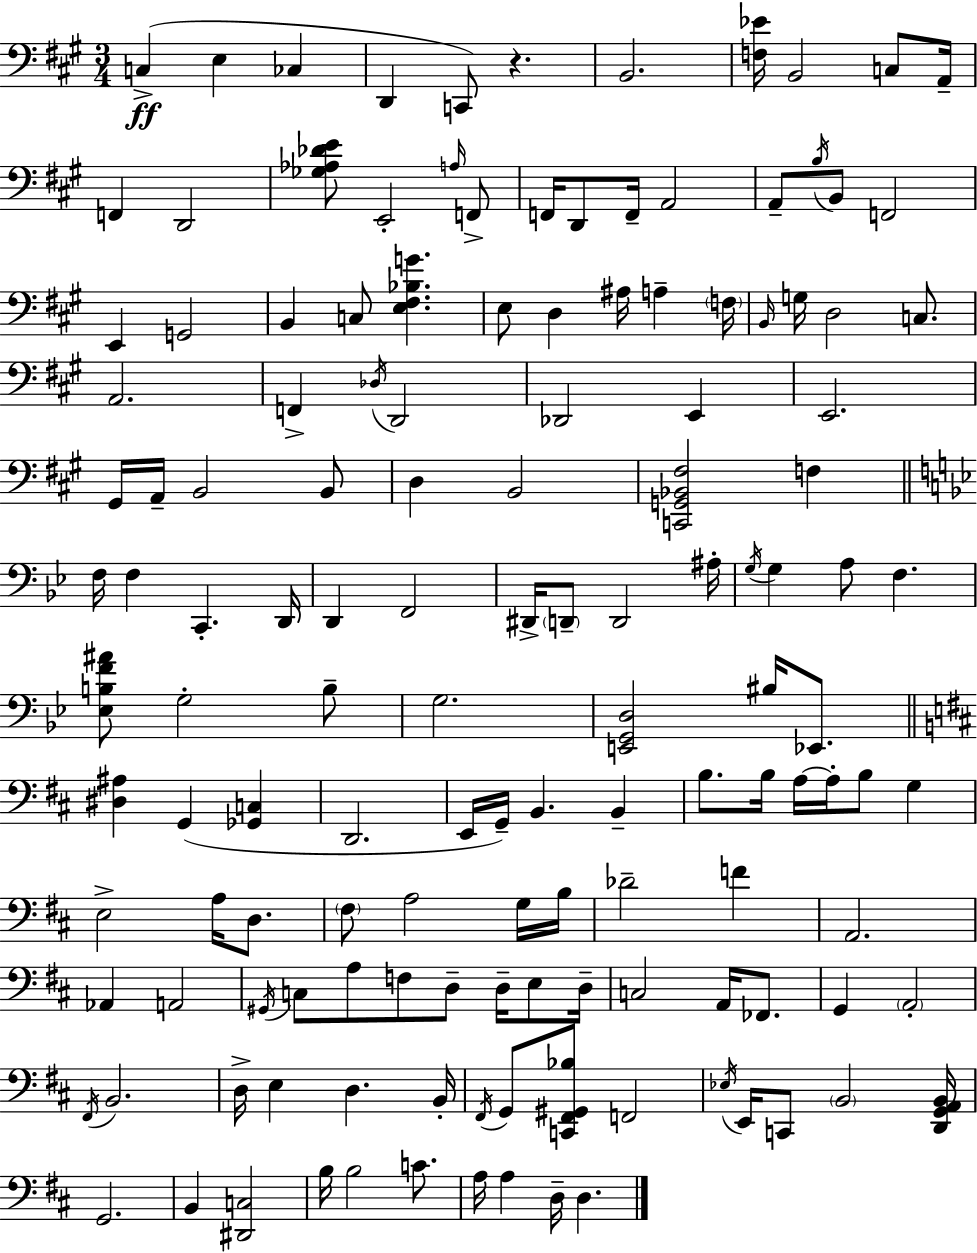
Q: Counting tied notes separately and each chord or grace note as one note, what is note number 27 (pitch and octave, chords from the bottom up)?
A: B2